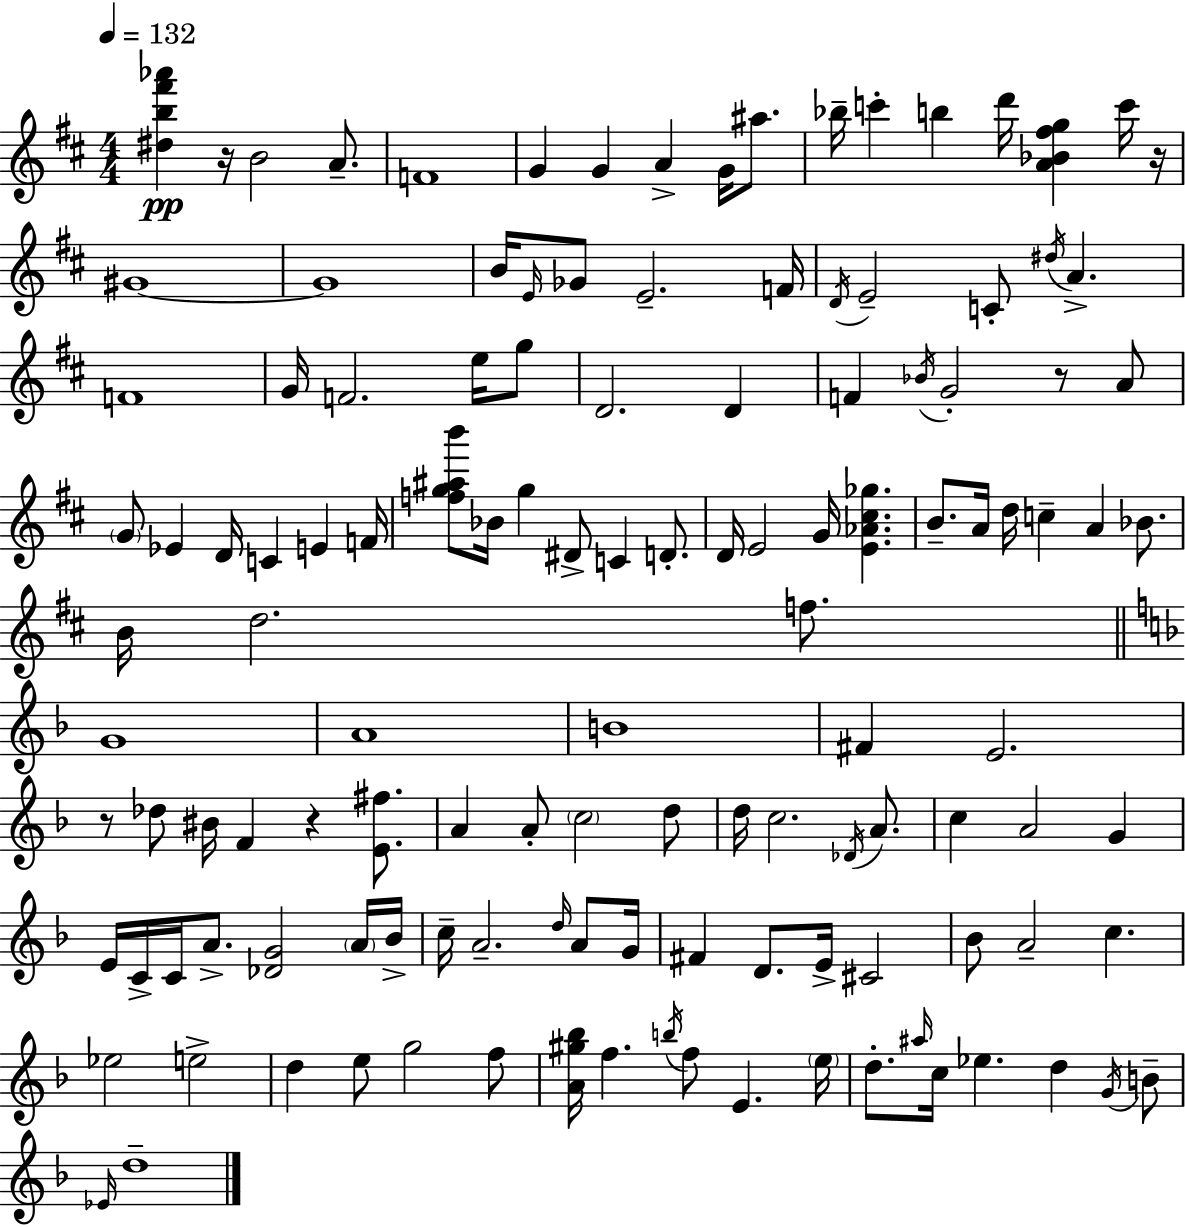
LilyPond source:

{
  \clef treble
  \numericTimeSignature
  \time 4/4
  \key d \major
  \tempo 4 = 132
  <dis'' b'' fis''' aes'''>4\pp r16 b'2 a'8.-- | f'1 | g'4 g'4 a'4-> g'16 ais''8. | bes''16-- c'''4-. b''4 d'''16 <a' bes' fis'' g''>4 c'''16 r16 | \break gis'1~ | gis'1 | b'16 \grace { e'16 } ges'8 e'2.-- f'16 | \acciaccatura { d'16 } e'2-- c'8-. \acciaccatura { dis''16 } a'4.-> | \break f'1 | g'16 f'2. e''16 g''8 | d'2. d'4 | f'4 \acciaccatura { bes'16 } g'2-. r8 a'8 | \break \parenthesize g'8 ees'4 d'16 c'4 e'4 f'16 | <f'' g'' ais'' b'''>8 bes'16 g''4 dis'8-> c'4 d'8.-. | d'16 e'2 g'16 <e' aes' cis'' ges''>4. | b'8.-- a'16 d''16 c''4-- a'4 bes'8. | \break b'16 d''2. f''8. | \bar "||" \break \key f \major g'1 | a'1 | b'1 | fis'4 e'2. | \break r8 des''8 bis'16 f'4 r4 <e' fis''>8. | a'4 a'8-. \parenthesize c''2 d''8 | d''16 c''2. \acciaccatura { des'16 } a'8. | c''4 a'2 g'4 | \break e'16 c'16-> c'16 a'8.-> <des' g'>2 \parenthesize a'16 bes'16-> | c''16-- a'2.-- \grace { d''16 } a'8 g'16 | fis'4 d'8. e'16-> cis'2 | bes'8 a'2-- c''4. | \break ees''2 e''2-> | d''4 e''8 g''2 f''8 | <a' gis'' bes''>16 f''4. \acciaccatura { b''16 } f''8 e'4. \parenthesize e''16 | d''8.-. \grace { ais''16 } c''16 ees''4. d''4 \acciaccatura { g'16 } b'8-- | \break \grace { ees'16 } d''1-- | \bar "|."
}